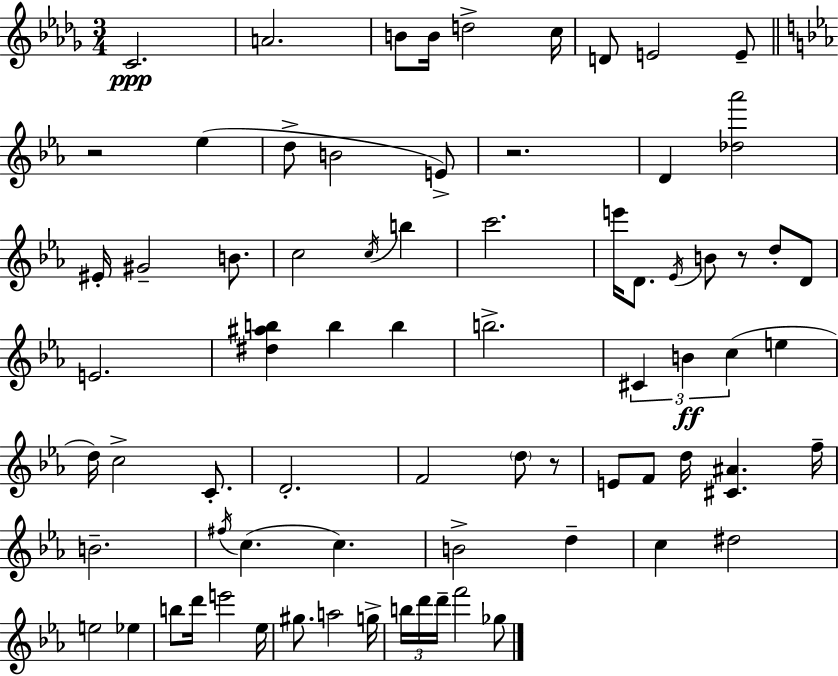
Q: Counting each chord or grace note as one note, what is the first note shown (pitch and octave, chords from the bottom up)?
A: C4